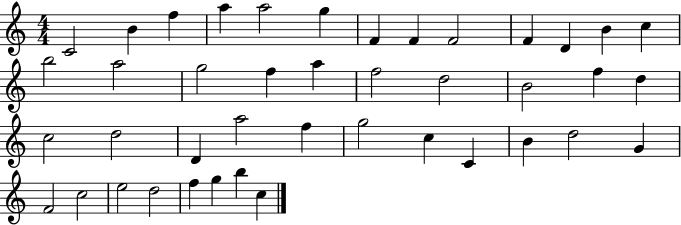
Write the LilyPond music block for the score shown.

{
  \clef treble
  \numericTimeSignature
  \time 4/4
  \key c \major
  c'2 b'4 f''4 | a''4 a''2 g''4 | f'4 f'4 f'2 | f'4 d'4 b'4 c''4 | \break b''2 a''2 | g''2 f''4 a''4 | f''2 d''2 | b'2 f''4 d''4 | \break c''2 d''2 | d'4 a''2 f''4 | g''2 c''4 c'4 | b'4 d''2 g'4 | \break f'2 c''2 | e''2 d''2 | f''4 g''4 b''4 c''4 | \bar "|."
}